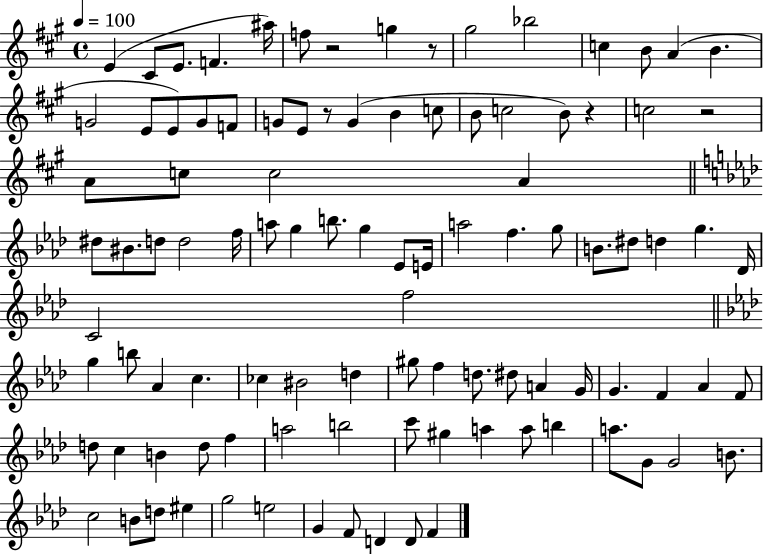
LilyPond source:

{
  \clef treble
  \time 4/4
  \defaultTimeSignature
  \key a \major
  \tempo 4 = 100
  e'4( cis'8 e'8. f'4. ais''16) | f''8 r2 g''4 r8 | gis''2 bes''2 | c''4 b'8 a'4( b'4. | \break g'2 e'8 e'8) g'8 f'8 | g'8 e'8 r8 g'4( b'4 c''8 | b'8 c''2 b'8) r4 | c''2 r2 | \break a'8 c''8 c''2 a'4 | \bar "||" \break \key aes \major dis''8 bis'8. d''8 d''2 f''16 | a''8 g''4 b''8. g''4 ees'8 e'16 | a''2 f''4. g''8 | b'8. dis''8 d''4 g''4. des'16 | \break c'2 f''2 | \bar "||" \break \key f \minor g''4 b''8 aes'4 c''4. | ces''4 bis'2 d''4 | gis''8 f''4 d''8. dis''8 a'4 g'16 | g'4. f'4 aes'4 f'8 | \break d''8 c''4 b'4 d''8 f''4 | a''2 b''2 | c'''8 gis''4 a''4 a''8 b''4 | a''8. g'8 g'2 b'8. | \break c''2 b'8 d''8 eis''4 | g''2 e''2 | g'4 f'8 d'4 d'8 f'4 | \bar "|."
}